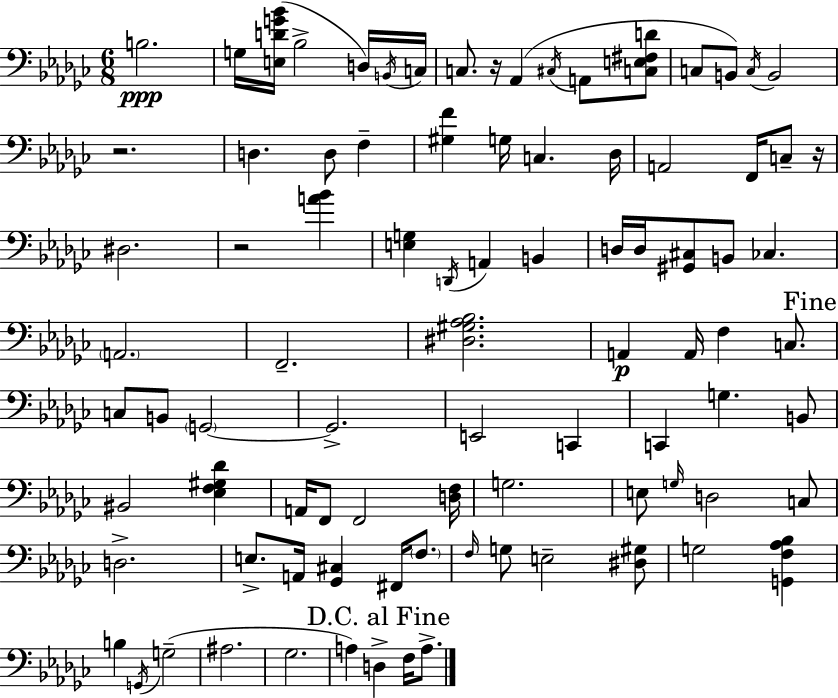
X:1
T:
M:6/8
L:1/8
K:Ebm clef=bass
!ppp!=B,6 | =G,/2 ([=E,=D=GB]/2 !accent!B,4 =D,/2) {/=B,,/2} =C,/2 | =C,3/2 z/2 (A,,2 {/^C,/2} =A,, [=C,=E,^F,=D] | =C, =B,,) {/=C,/2} =B,,4 |
z6 | =D,3 =D, !tenuto!F,2 | [^G,F]2 =G,/2 =C,3 D,/2 | =A,,4 F,,/2 !tenuto!=C, z/2 |
^D,6 | z4 [=AB]2 | [=E,=G,]2 {/=D,,/2} =A,,2 =B,,2 | =D,/2 =D,/2 [^G,,^C,] =B,, _C,3 |
=A,,6 | !tenuto!F,,6 | [^D,^G,A,B,]6 | !p!=A,,2 =A,,/2 F,2 =C,3/2 "^Fine"|
=C, =B,, =G,,4- | !accent!=G,,6 | =E,,4 =C,,2 | =C,,2 =G,3 =B,, |
^B,,4 [E,F,^G,D]2 | =A,,/2 F,, F,,4 [=D,F,]/2 | =G,6 | =E, {=G,/2} =D,4 =C, |
!accent!=D,6 | !accent!=E,3/2 =A,,/2 [G,,^C,]2 ^F,,/2 =F,3/2 | {F,/2} =G, !tenuto!=E,4 [^D,^G,] | =G,4 [=G,,F,A,B,]2 |
=B,2 {/=G,,/2} (!tenuto!=G,4 | ^A,6 | G,6 | =A,2) !accent!=D,2 F,/2 !accent!=A,3/2 "^D.C. al Fine"|]